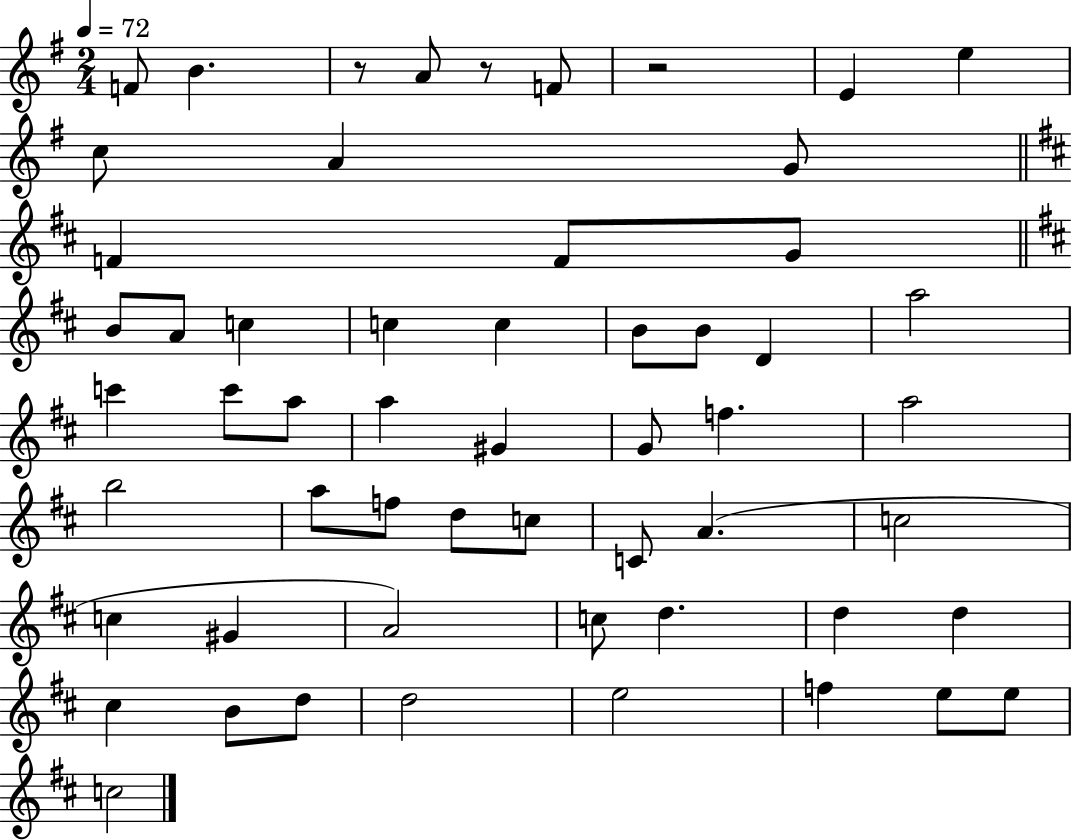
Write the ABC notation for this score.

X:1
T:
M:2/4
L:1/8
Q:1/4=72
K:G
=F B3 | z A z =F | z4 | E2 e2 |
c A2 G ||
K:D
=F2 =F G ||
K:Bm
B A =c2 | =c2 =c2 | B B D2 | a4 |
=c'2 =c' a | a2 ^G2 | G =f3 | a4 |
b4 | a =f d =c | =C (A3 | =c4 |
=c2 ^G2 | A4) | =c d3 | d2 d2 |
c2 B d | d4 | e4 | =f2 e e |
=c4 |]